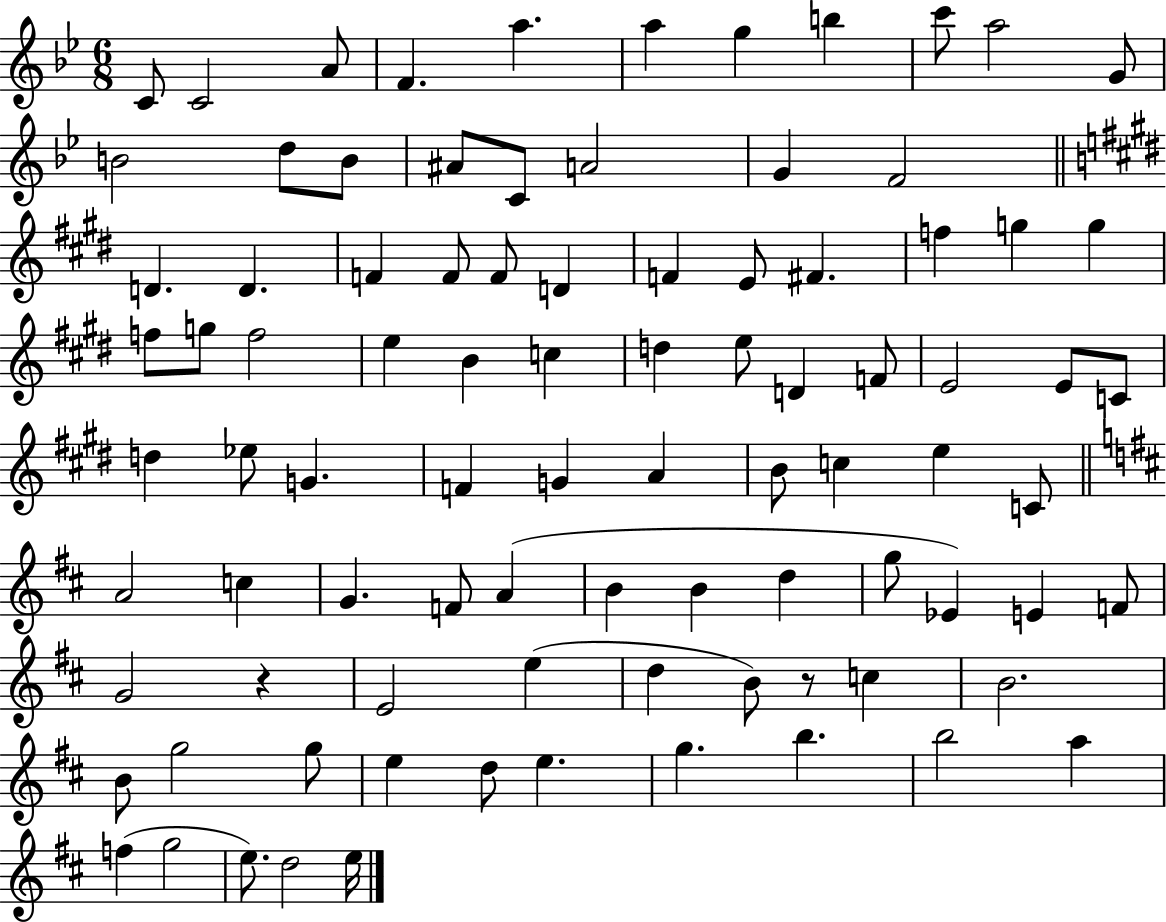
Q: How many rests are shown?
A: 2